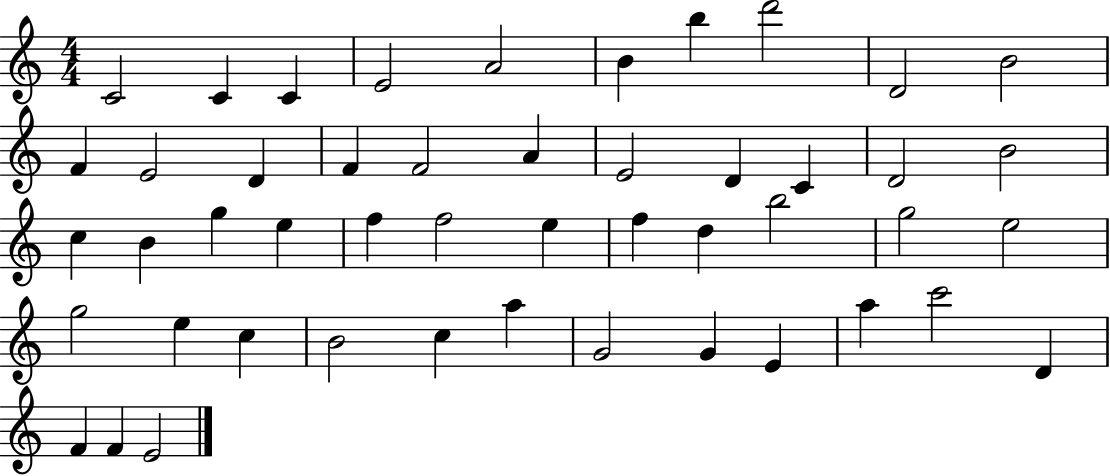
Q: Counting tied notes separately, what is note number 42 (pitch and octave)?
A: E4